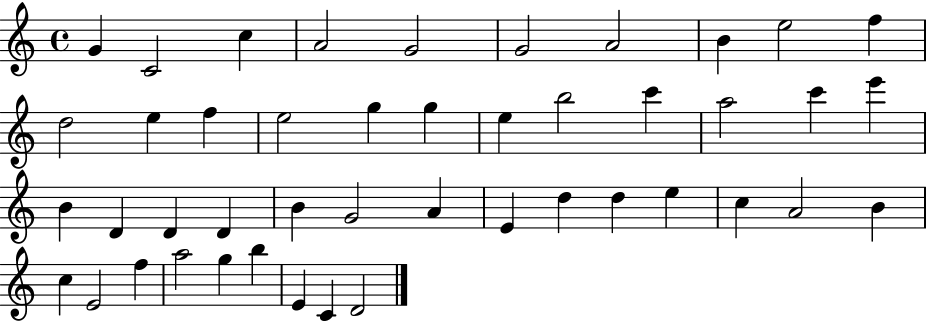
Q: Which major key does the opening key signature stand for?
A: C major